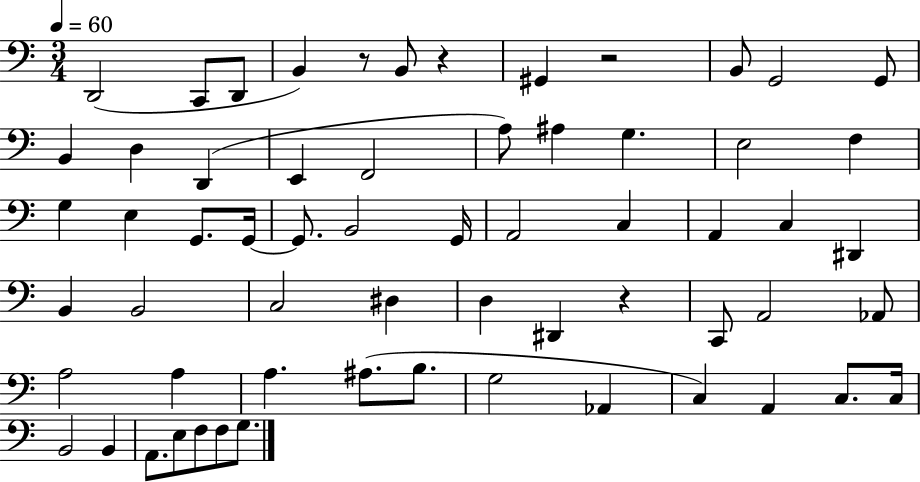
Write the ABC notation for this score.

X:1
T:
M:3/4
L:1/8
Q:1/4=60
K:C clef=bass
(D,,4 C,, D,, | B,,2) z B,, z2 | ^G,,2 z4 | B,, G,,4 G,, |
B,,2 D,2 (D,,2 | E,,2 F,,4 | A,) ^A,2 G,3 | E,4 F,2 |
G,2 E,2 G,,3/2 G,,/2- | G,,3/2 B,,4 G,,/2 | A,,4 C,2 | A,,2 C,2 ^D,,2 |
B,,2 B,,4 | C,4 ^D,2 | D,2 ^D,,2 z2 | C,, A,,4 _A,, |
A,4 A,2 | A,3 (^A,3/2 B,3/2 | G,4 _A,,2 | C,2) A,,2 C,3/2 C,/2 |
B,,4 B,,2 | A,,3/2 E, F, F, G,3/2 |]